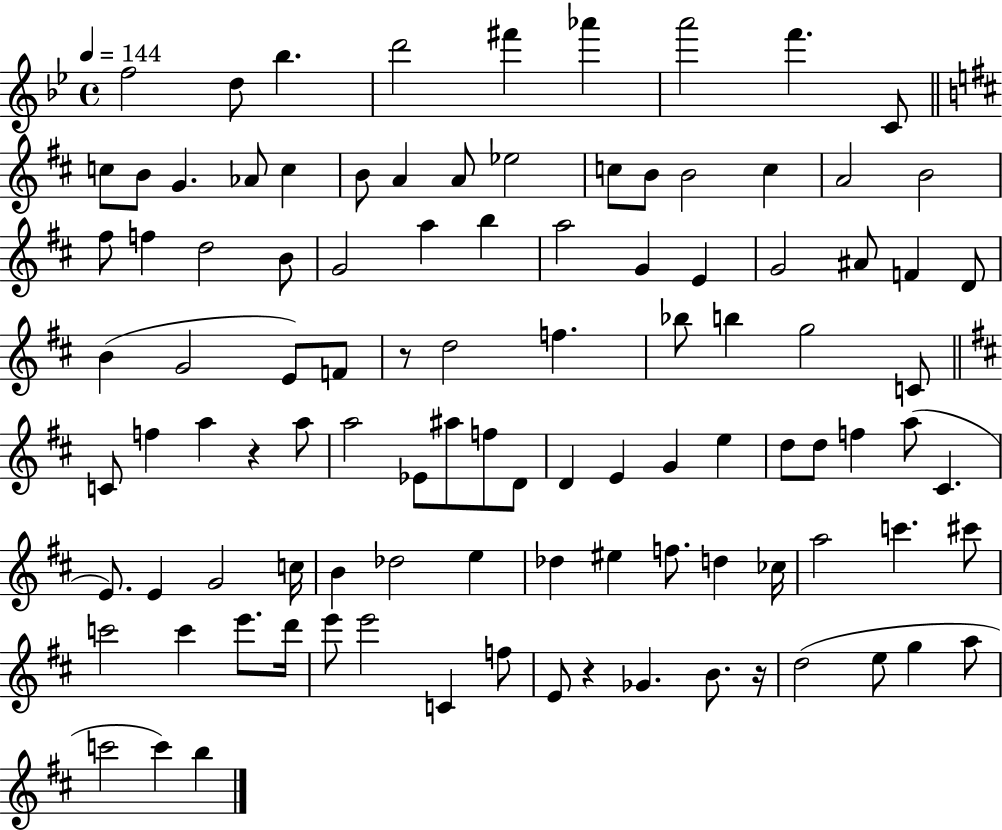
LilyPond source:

{
  \clef treble
  \time 4/4
  \defaultTimeSignature
  \key bes \major
  \tempo 4 = 144
  f''2 d''8 bes''4. | d'''2 fis'''4 aes'''4 | a'''2 f'''4. c'8 | \bar "||" \break \key b \minor c''8 b'8 g'4. aes'8 c''4 | b'8 a'4 a'8 ees''2 | c''8 b'8 b'2 c''4 | a'2 b'2 | \break fis''8 f''4 d''2 b'8 | g'2 a''4 b''4 | a''2 g'4 e'4 | g'2 ais'8 f'4 d'8 | \break b'4( g'2 e'8) f'8 | r8 d''2 f''4. | bes''8 b''4 g''2 c'8 | \bar "||" \break \key d \major c'8 f''4 a''4 r4 a''8 | a''2 ees'8 ais''8 f''8 d'8 | d'4 e'4 g'4 e''4 | d''8 d''8 f''4 a''8( cis'4. | \break e'8.) e'4 g'2 c''16 | b'4 des''2 e''4 | des''4 eis''4 f''8. d''4 ces''16 | a''2 c'''4. cis'''8 | \break c'''2 c'''4 e'''8. d'''16 | e'''8 e'''2 c'4 f''8 | e'8 r4 ges'4. b'8. r16 | d''2( e''8 g''4 a''8 | \break c'''2 c'''4) b''4 | \bar "|."
}